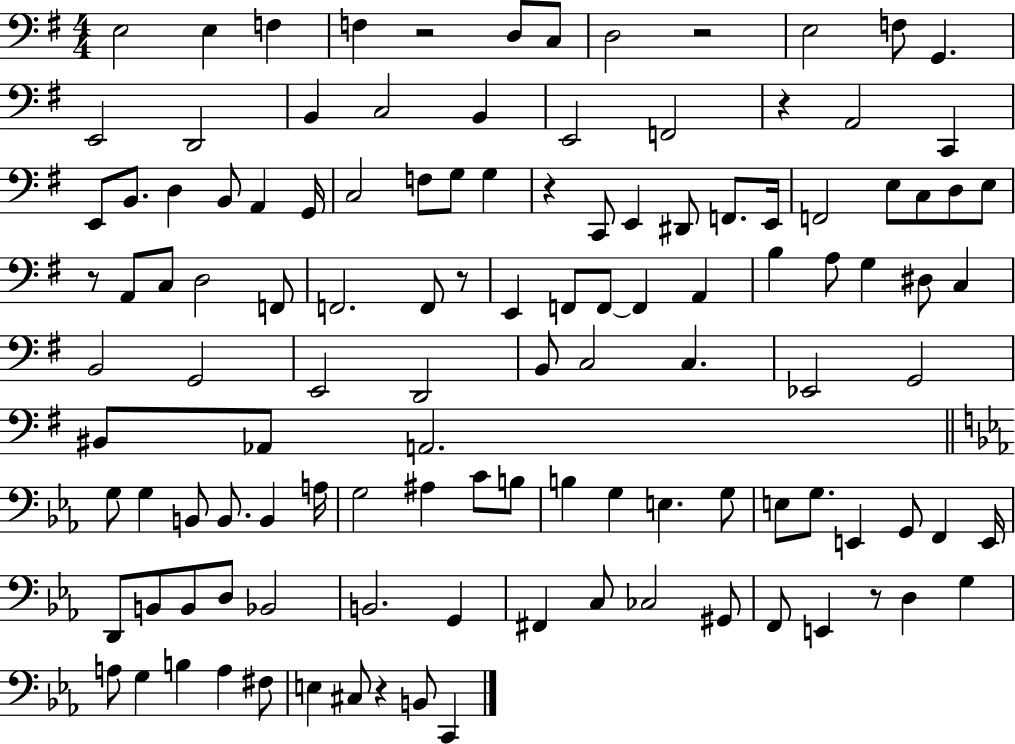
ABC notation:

X:1
T:
M:4/4
L:1/8
K:G clef=bass
E,4 E,2 =F,2 | =F,2 z4 D, C, | D,4 z4 | E,4 =F, G,,3 |
E,,4 D,,4 | B,,2 C,4 B,,2 | E,,4 =F,,4 | z2 A,,4 C,,2 |
E,, B,,3/2 D,2 B,, A,,2 G,,/2 | C,4 =F, G, G,2 | z2 C,, E,,2 ^D,, =F,,3/2 E,,/2 | =F,,4 E, C, D, E, |
z A,, C, D,4 =F,, | =F,,6 =F,, z | E,,2 =F,, =F,,- =F,,2 A,,2 | B,2 A, G,2 ^D, C,2 |
B,,4 G,,4 | E,,4 D,,4 | B,, C,4 C,3 | _E,,4 G,,4 |
^B,, _A,, =A,,6 ||
K:Eb clef=bass
G, G,2 =B,, =B,,3/2 =B,,2 =A,/2 | G,4 ^A,2 C =B, | =B,2 G,2 =E,3 G, | =E, G,3/2 =E,,2 G,, F,,2 =E,,/2 |
D,, =B,, =B,, D, _B,,4 | =B,,6 G,,2 | ^F,,2 C, _C,4 ^G,, | F,, =E,,2 z D,2 G,2 |
=A, G,2 =B,2 =A,2 ^F, | =E,2 ^C, z2 =B,, =C,,2 |]